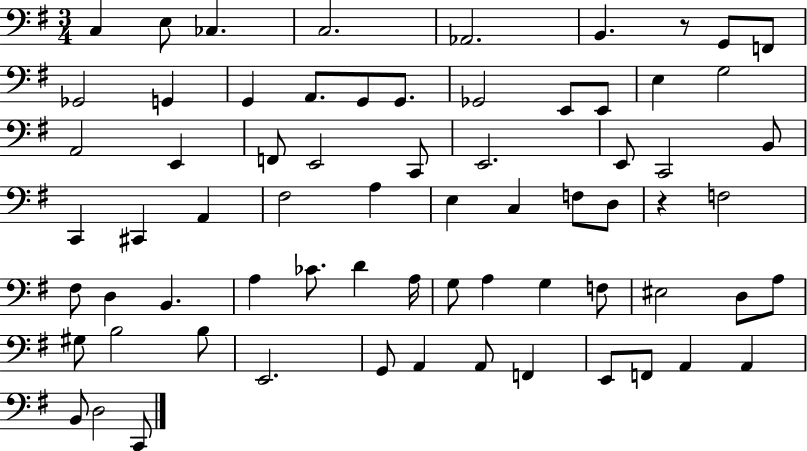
X:1
T:
M:3/4
L:1/8
K:G clef=bass
C,2 E, _C,3 | C,6 | _A,,6 | B,,3 z G,, =F,, |
_G,,4 =G,,2 | G,,2 A,,3/2 G,, G,,3/2 | _G,,4 E,, E,, | E,2 G,4 |
A,,4 E,,2 | =F,, E,,4 C,, | E,,6 | E,, C,,4 B,, |
C,,2 ^C,,2 A,,2 | F,4 A,2 | E,2 C,2 =F, D, | z2 =F,4 |
F, D,2 B,,3 | A,2 _C3/2 D2 A,/2 | G, A,2 G,2 =F, | ^E,4 D, A, |
^G, B,4 B, | E,,6 | G,, A,,2 A,, =F,,2 | E,, =F,, A,,2 A,,2 |
B,, D,4 C,, |]